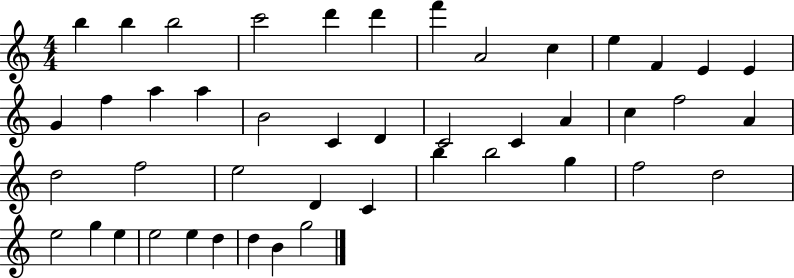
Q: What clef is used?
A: treble